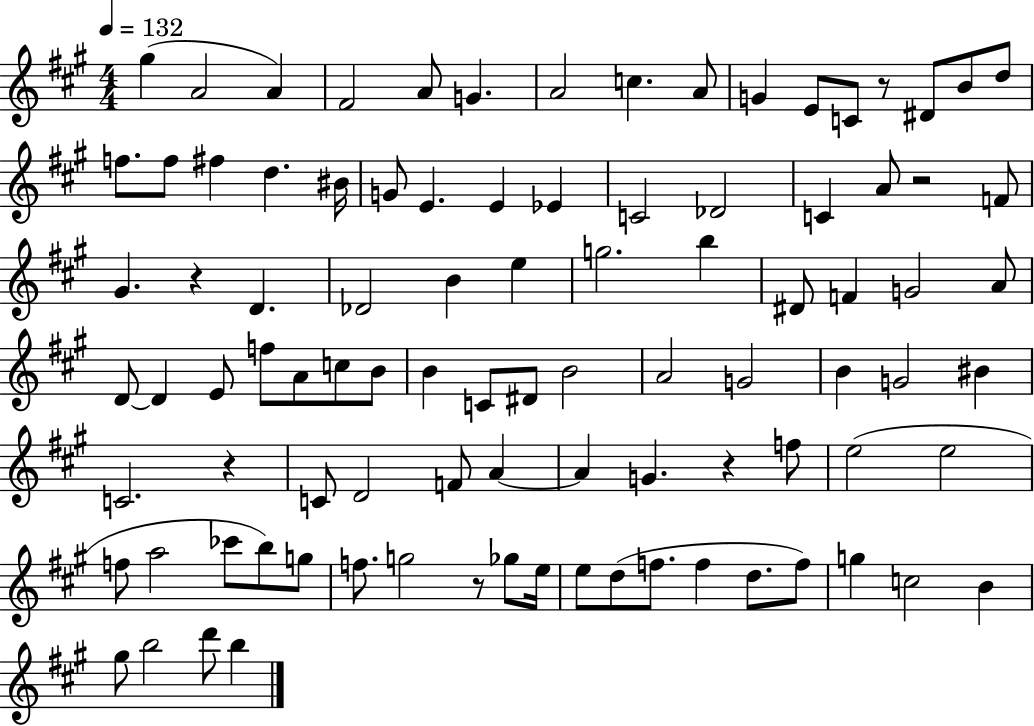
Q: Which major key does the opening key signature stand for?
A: A major